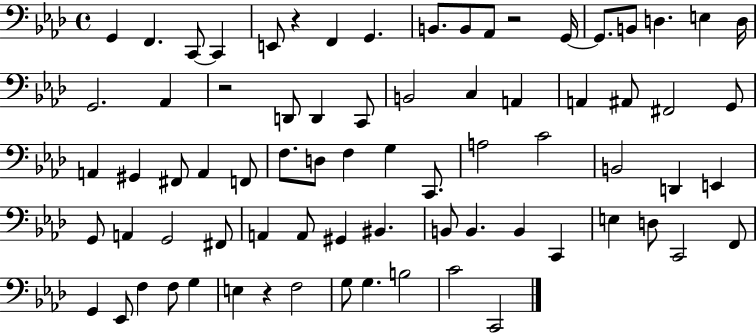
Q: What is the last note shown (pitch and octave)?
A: C2